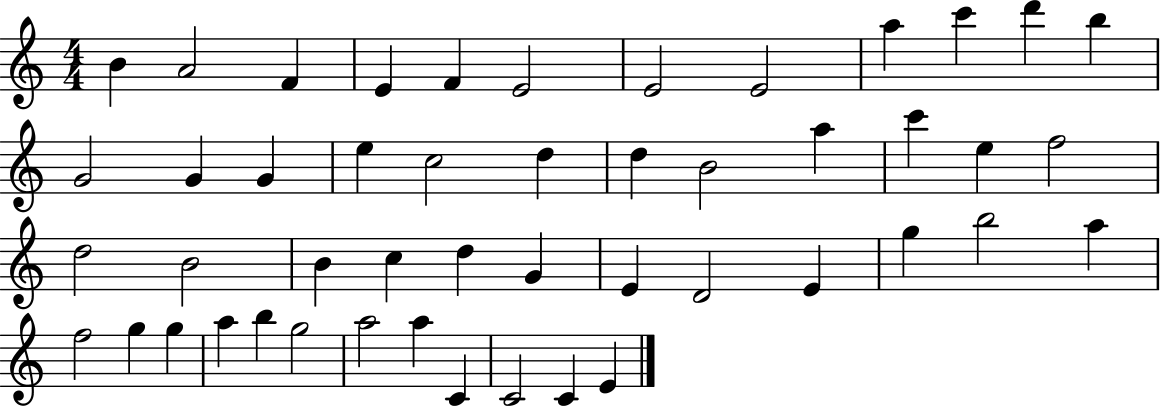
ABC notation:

X:1
T:
M:4/4
L:1/8
K:C
B2 A4 F2 | E2 F2 E4 | E4 E4 | a2 c'2 d'2 b2 |
G4 G2 G2 | e2 c4 d2 | d2 B4 a2 | c'2 e2 f4 |
d4 B4 | B2 c2 d2 G2 | E2 D4 E2 | g2 b4 a2 |
f4 g2 g2 | a2 b2 g4 | a4 a2 C2 | C4 C2 E2 |]